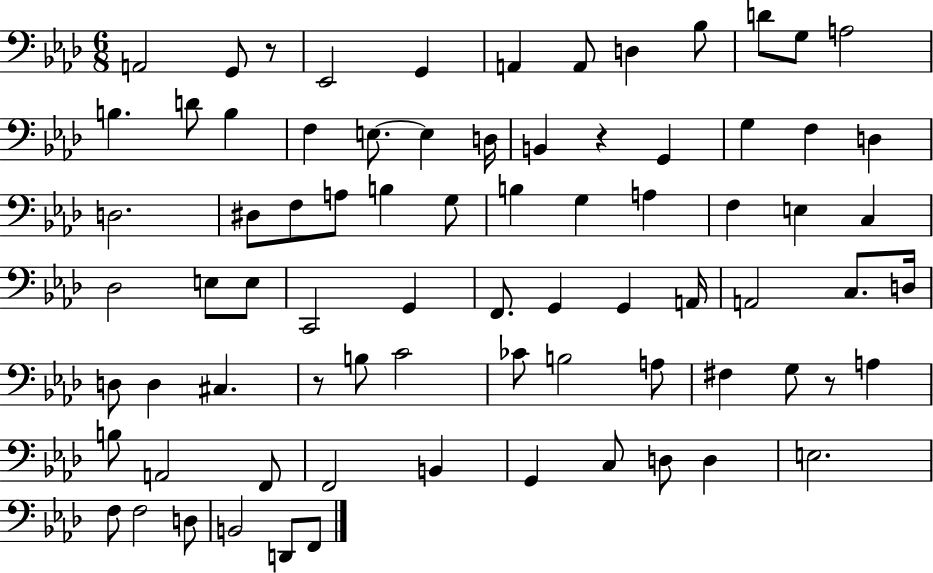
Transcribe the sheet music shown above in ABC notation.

X:1
T:
M:6/8
L:1/8
K:Ab clef=bass
=A,,4 G,, z | E,,4 G,,2 | =A,,2 =A,, =D,2 B, | =D G, =A,4 |
=B,3 =D =B,2 | F,2 =E,3/2- =E,2 =D,/2 | =B,,2 z2 G,,2 | G,2 F,2 =D,2 |
=D,6 | ^D, F, =A, =B,2 G, | =B,2 G,2 =A,2 | F,2 =E,2 C,2 |
D,4 =E, =E, | C,,4 G,,2 | F,,3/2 G,,2 G,,2 =A,,/2 | =A,,4 C,3/2 =D,/2 |
=D, =D,2 ^C,3 | z =B, C4 | _C =B,4 =A, | ^F,2 G, z =A,2 |
=B, =A,,4 F,, | F,,4 =B,,2 | G,,2 C, =D, =D,2 | =E,6 |
F, F,4 =D, | =B,,4 =D,, F,, |]